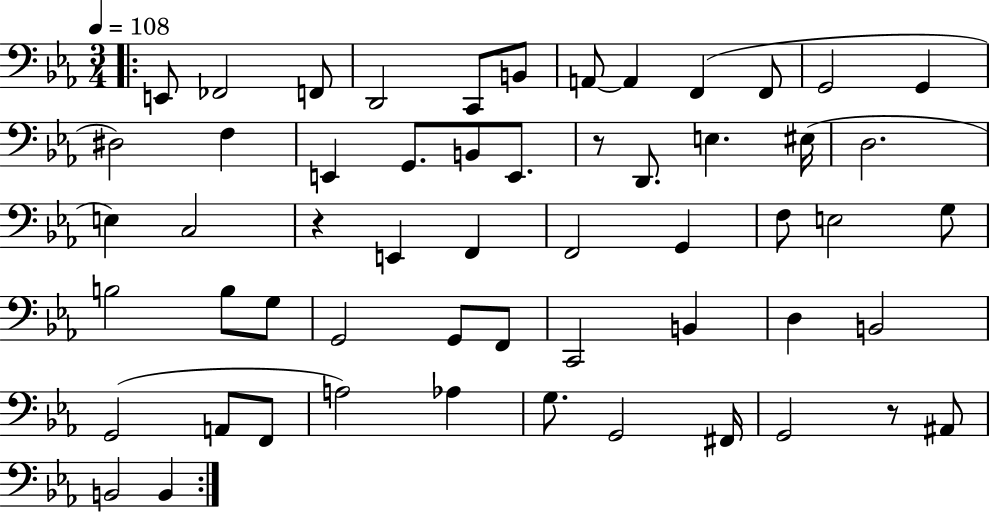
X:1
T:
M:3/4
L:1/8
Q:1/4=108
K:Eb clef=bass
|: =E,, _F,,4 =F,, | D,,4 C,, =B,, | =A,,- =A,,2 (F,,2 F,, | G,,4 G,,2 |
^D,4) F,2 | =E,,2 G,,3/2 =B,, =E,,3/2 | z D,,3/2 =E,3 (^E,/2 | D,6 |
=E,2) C,4 | z2 =E,,2 F,,2 | F,,4 G,,2 | F, =E,4 G, |
=B,4 =B, G, | G,,4 G,, F,, | C,,4 =B,,2 | D,2 =B,,4 |
(G,,4 =A,, F,, | =A,4) _A,2 | G,3/2 G,,4 ^F,,/2 | G,,4 z ^A,, |
=B,,4 =B,,2 :|